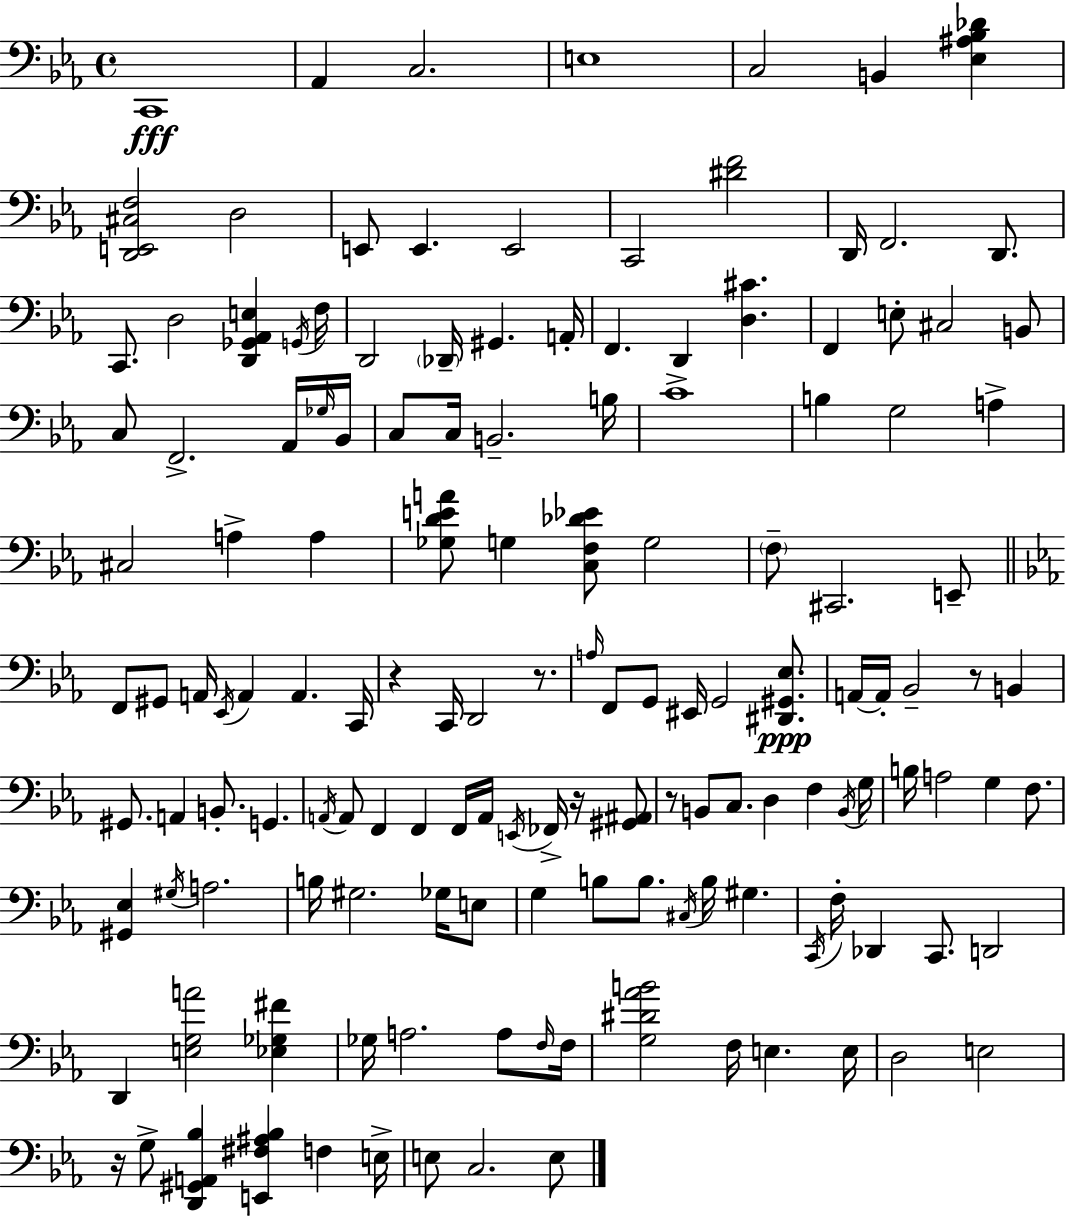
C2/w Ab2/q C3/h. E3/w C3/h B2/q [Eb3,A#3,Bb3,Db4]/q [D2,E2,C#3,F3]/h D3/h E2/e E2/q. E2/h C2/h [D#4,F4]/h D2/s F2/h. D2/e. C2/e. D3/h [D2,Gb2,Ab2,E3]/q {G2/s} F3/s D2/h Db2/s G#2/q. A2/s F2/q. D2/q [D3,C#4]/q. F2/q E3/e C#3/h B2/e C3/e F2/h. Ab2/s {Gb3/s} Bb2/s C3/e C3/s B2/h. B3/s C4/w B3/q G3/h A3/q C#3/h A3/q A3/q [Gb3,D4,E4,A4]/e G3/q [C3,F3,Db4,Eb4]/e G3/h F3/e C#2/h. E2/e F2/e G#2/e A2/s {Eb2/s} A2/q A2/q. C2/s R/q C2/s D2/h R/e. {A3/s} F2/e G2/e E#2/s G2/h [D#2,G#2,Eb3]/e. A2/s A2/s Bb2/h R/e B2/q G#2/e. A2/q B2/e. G2/q. {A2/s} A2/e F2/q F2/q F2/s A2/s {E2/s} Fb2/s R/s [G#2,A#2]/e R/e B2/e C3/e. D3/q F3/q {B2/s} G3/s B3/s A3/h G3/q F3/e. [G#2,Eb3]/q {G#3/s} A3/h. B3/s G#3/h. Gb3/s E3/e G3/q B3/e B3/e. {C#3/s} B3/s G#3/q. {C2/s} F3/s Db2/q C2/e. D2/h D2/q [E3,G3,A4]/h [Eb3,Gb3,F#4]/q Gb3/s A3/h. A3/e {F3/s} F3/s [G3,D#4,Ab4,B4]/h F3/s E3/q. E3/s D3/h E3/h R/s G3/e [D2,G#2,A2,Bb3]/q [E2,F#3,A#3,Bb3]/q F3/q E3/s E3/e C3/h. E3/e